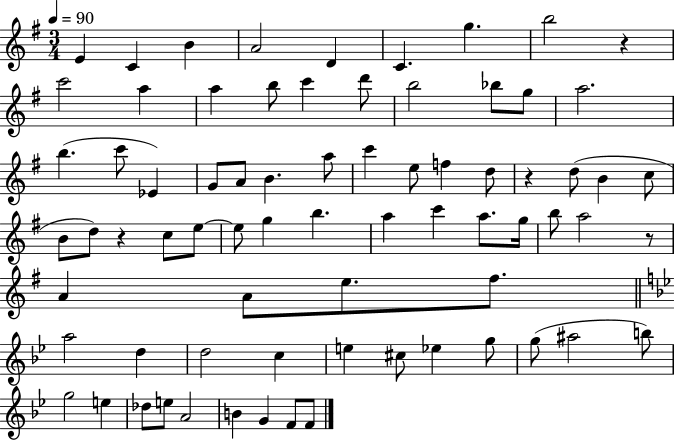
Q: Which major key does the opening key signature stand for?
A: G major